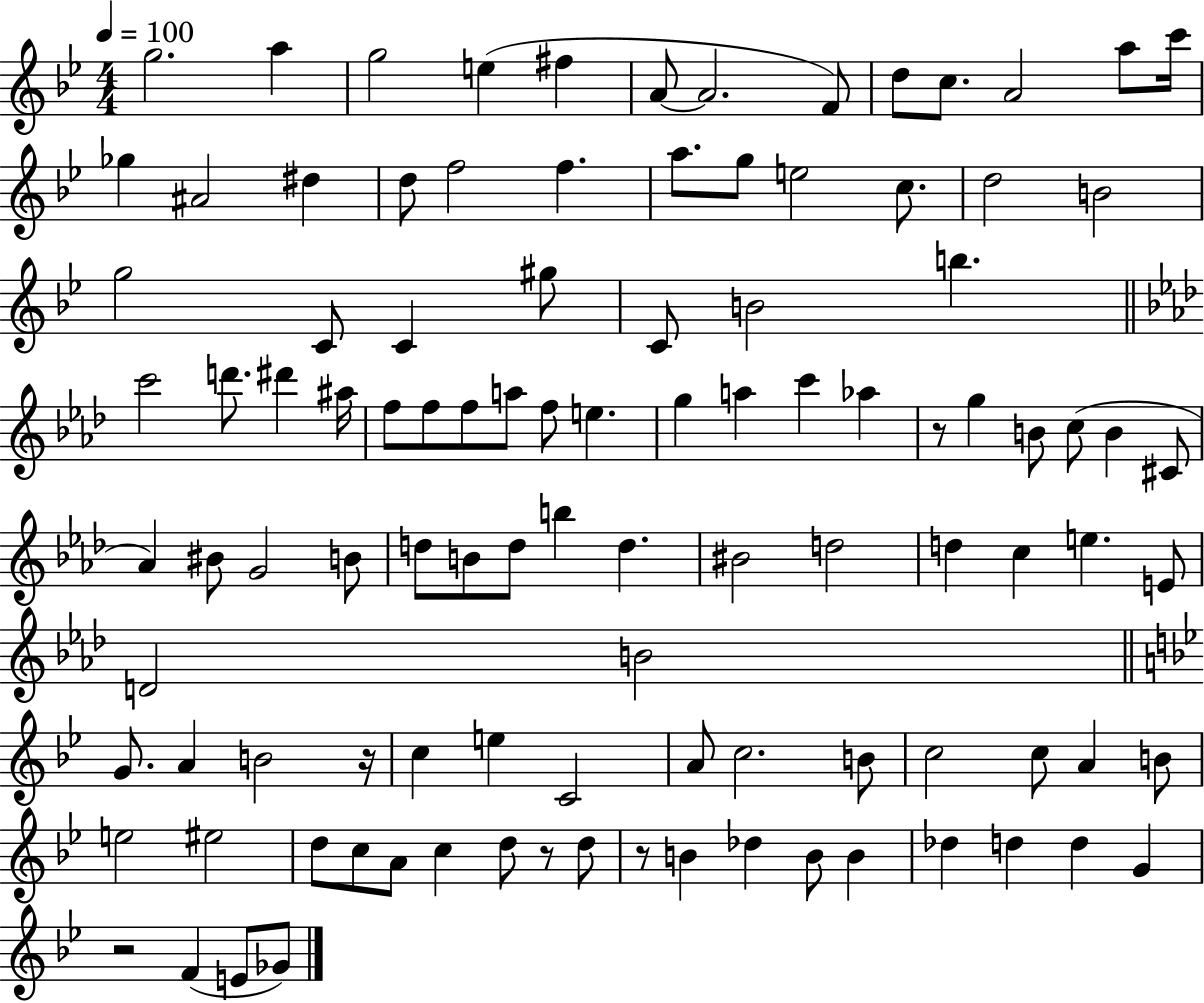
{
  \clef treble
  \numericTimeSignature
  \time 4/4
  \key bes \major
  \tempo 4 = 100
  g''2. a''4 | g''2 e''4( fis''4 | a'8~ a'2. f'8) | d''8 c''8. a'2 a''8 c'''16 | \break ges''4 ais'2 dis''4 | d''8 f''2 f''4. | a''8. g''8 e''2 c''8. | d''2 b'2 | \break g''2 c'8 c'4 gis''8 | c'8 b'2 b''4. | \bar "||" \break \key f \minor c'''2 d'''8. dis'''4 ais''16 | f''8 f''8 f''8 a''8 f''8 e''4. | g''4 a''4 c'''4 aes''4 | r8 g''4 b'8 c''8( b'4 cis'8 | \break aes'4) bis'8 g'2 b'8 | d''8 b'8 d''8 b''4 d''4. | bis'2 d''2 | d''4 c''4 e''4. e'8 | \break d'2 b'2 | \bar "||" \break \key bes \major g'8. a'4 b'2 r16 | c''4 e''4 c'2 | a'8 c''2. b'8 | c''2 c''8 a'4 b'8 | \break e''2 eis''2 | d''8 c''8 a'8 c''4 d''8 r8 d''8 | r8 b'4 des''4 b'8 b'4 | des''4 d''4 d''4 g'4 | \break r2 f'4( e'8 ges'8) | \bar "|."
}